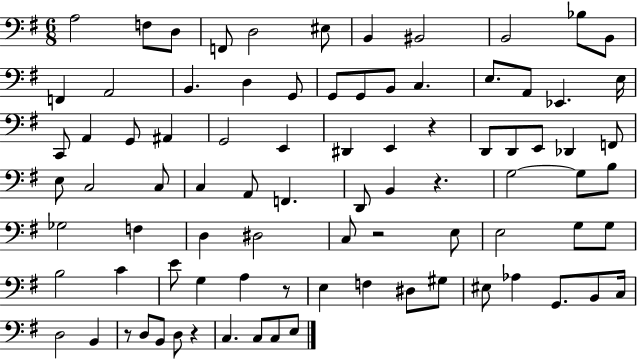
{
  \clef bass
  \numericTimeSignature
  \time 6/8
  \key g \major
  a2 f8 d8 | f,8 d2 eis8 | b,4 bis,2 | b,2 bes8 b,8 | \break f,4 a,2 | b,4. d4 g,8 | g,8 g,8 b,8 c4. | e8. a,8 ees,4. e16 | \break c,8 a,4 g,8 ais,4 | g,2 e,4 | dis,4 e,4 r4 | d,8 d,8 e,8 des,4 f,8 | \break e8 c2 c8 | c4 a,8 f,4. | d,8 b,4 r4. | g2~ g8 b8 | \break ges2 f4 | d4 dis2 | c8 r2 e8 | e2 g8 g8 | \break b2 c'4 | e'8 g4 a4 r8 | e4 f4 dis8 gis8 | eis8 aes4 g,8. b,8 c16 | \break d2 b,4 | r8 d8 b,8 d8 r4 | c4. c8 c8 e8 | \bar "|."
}